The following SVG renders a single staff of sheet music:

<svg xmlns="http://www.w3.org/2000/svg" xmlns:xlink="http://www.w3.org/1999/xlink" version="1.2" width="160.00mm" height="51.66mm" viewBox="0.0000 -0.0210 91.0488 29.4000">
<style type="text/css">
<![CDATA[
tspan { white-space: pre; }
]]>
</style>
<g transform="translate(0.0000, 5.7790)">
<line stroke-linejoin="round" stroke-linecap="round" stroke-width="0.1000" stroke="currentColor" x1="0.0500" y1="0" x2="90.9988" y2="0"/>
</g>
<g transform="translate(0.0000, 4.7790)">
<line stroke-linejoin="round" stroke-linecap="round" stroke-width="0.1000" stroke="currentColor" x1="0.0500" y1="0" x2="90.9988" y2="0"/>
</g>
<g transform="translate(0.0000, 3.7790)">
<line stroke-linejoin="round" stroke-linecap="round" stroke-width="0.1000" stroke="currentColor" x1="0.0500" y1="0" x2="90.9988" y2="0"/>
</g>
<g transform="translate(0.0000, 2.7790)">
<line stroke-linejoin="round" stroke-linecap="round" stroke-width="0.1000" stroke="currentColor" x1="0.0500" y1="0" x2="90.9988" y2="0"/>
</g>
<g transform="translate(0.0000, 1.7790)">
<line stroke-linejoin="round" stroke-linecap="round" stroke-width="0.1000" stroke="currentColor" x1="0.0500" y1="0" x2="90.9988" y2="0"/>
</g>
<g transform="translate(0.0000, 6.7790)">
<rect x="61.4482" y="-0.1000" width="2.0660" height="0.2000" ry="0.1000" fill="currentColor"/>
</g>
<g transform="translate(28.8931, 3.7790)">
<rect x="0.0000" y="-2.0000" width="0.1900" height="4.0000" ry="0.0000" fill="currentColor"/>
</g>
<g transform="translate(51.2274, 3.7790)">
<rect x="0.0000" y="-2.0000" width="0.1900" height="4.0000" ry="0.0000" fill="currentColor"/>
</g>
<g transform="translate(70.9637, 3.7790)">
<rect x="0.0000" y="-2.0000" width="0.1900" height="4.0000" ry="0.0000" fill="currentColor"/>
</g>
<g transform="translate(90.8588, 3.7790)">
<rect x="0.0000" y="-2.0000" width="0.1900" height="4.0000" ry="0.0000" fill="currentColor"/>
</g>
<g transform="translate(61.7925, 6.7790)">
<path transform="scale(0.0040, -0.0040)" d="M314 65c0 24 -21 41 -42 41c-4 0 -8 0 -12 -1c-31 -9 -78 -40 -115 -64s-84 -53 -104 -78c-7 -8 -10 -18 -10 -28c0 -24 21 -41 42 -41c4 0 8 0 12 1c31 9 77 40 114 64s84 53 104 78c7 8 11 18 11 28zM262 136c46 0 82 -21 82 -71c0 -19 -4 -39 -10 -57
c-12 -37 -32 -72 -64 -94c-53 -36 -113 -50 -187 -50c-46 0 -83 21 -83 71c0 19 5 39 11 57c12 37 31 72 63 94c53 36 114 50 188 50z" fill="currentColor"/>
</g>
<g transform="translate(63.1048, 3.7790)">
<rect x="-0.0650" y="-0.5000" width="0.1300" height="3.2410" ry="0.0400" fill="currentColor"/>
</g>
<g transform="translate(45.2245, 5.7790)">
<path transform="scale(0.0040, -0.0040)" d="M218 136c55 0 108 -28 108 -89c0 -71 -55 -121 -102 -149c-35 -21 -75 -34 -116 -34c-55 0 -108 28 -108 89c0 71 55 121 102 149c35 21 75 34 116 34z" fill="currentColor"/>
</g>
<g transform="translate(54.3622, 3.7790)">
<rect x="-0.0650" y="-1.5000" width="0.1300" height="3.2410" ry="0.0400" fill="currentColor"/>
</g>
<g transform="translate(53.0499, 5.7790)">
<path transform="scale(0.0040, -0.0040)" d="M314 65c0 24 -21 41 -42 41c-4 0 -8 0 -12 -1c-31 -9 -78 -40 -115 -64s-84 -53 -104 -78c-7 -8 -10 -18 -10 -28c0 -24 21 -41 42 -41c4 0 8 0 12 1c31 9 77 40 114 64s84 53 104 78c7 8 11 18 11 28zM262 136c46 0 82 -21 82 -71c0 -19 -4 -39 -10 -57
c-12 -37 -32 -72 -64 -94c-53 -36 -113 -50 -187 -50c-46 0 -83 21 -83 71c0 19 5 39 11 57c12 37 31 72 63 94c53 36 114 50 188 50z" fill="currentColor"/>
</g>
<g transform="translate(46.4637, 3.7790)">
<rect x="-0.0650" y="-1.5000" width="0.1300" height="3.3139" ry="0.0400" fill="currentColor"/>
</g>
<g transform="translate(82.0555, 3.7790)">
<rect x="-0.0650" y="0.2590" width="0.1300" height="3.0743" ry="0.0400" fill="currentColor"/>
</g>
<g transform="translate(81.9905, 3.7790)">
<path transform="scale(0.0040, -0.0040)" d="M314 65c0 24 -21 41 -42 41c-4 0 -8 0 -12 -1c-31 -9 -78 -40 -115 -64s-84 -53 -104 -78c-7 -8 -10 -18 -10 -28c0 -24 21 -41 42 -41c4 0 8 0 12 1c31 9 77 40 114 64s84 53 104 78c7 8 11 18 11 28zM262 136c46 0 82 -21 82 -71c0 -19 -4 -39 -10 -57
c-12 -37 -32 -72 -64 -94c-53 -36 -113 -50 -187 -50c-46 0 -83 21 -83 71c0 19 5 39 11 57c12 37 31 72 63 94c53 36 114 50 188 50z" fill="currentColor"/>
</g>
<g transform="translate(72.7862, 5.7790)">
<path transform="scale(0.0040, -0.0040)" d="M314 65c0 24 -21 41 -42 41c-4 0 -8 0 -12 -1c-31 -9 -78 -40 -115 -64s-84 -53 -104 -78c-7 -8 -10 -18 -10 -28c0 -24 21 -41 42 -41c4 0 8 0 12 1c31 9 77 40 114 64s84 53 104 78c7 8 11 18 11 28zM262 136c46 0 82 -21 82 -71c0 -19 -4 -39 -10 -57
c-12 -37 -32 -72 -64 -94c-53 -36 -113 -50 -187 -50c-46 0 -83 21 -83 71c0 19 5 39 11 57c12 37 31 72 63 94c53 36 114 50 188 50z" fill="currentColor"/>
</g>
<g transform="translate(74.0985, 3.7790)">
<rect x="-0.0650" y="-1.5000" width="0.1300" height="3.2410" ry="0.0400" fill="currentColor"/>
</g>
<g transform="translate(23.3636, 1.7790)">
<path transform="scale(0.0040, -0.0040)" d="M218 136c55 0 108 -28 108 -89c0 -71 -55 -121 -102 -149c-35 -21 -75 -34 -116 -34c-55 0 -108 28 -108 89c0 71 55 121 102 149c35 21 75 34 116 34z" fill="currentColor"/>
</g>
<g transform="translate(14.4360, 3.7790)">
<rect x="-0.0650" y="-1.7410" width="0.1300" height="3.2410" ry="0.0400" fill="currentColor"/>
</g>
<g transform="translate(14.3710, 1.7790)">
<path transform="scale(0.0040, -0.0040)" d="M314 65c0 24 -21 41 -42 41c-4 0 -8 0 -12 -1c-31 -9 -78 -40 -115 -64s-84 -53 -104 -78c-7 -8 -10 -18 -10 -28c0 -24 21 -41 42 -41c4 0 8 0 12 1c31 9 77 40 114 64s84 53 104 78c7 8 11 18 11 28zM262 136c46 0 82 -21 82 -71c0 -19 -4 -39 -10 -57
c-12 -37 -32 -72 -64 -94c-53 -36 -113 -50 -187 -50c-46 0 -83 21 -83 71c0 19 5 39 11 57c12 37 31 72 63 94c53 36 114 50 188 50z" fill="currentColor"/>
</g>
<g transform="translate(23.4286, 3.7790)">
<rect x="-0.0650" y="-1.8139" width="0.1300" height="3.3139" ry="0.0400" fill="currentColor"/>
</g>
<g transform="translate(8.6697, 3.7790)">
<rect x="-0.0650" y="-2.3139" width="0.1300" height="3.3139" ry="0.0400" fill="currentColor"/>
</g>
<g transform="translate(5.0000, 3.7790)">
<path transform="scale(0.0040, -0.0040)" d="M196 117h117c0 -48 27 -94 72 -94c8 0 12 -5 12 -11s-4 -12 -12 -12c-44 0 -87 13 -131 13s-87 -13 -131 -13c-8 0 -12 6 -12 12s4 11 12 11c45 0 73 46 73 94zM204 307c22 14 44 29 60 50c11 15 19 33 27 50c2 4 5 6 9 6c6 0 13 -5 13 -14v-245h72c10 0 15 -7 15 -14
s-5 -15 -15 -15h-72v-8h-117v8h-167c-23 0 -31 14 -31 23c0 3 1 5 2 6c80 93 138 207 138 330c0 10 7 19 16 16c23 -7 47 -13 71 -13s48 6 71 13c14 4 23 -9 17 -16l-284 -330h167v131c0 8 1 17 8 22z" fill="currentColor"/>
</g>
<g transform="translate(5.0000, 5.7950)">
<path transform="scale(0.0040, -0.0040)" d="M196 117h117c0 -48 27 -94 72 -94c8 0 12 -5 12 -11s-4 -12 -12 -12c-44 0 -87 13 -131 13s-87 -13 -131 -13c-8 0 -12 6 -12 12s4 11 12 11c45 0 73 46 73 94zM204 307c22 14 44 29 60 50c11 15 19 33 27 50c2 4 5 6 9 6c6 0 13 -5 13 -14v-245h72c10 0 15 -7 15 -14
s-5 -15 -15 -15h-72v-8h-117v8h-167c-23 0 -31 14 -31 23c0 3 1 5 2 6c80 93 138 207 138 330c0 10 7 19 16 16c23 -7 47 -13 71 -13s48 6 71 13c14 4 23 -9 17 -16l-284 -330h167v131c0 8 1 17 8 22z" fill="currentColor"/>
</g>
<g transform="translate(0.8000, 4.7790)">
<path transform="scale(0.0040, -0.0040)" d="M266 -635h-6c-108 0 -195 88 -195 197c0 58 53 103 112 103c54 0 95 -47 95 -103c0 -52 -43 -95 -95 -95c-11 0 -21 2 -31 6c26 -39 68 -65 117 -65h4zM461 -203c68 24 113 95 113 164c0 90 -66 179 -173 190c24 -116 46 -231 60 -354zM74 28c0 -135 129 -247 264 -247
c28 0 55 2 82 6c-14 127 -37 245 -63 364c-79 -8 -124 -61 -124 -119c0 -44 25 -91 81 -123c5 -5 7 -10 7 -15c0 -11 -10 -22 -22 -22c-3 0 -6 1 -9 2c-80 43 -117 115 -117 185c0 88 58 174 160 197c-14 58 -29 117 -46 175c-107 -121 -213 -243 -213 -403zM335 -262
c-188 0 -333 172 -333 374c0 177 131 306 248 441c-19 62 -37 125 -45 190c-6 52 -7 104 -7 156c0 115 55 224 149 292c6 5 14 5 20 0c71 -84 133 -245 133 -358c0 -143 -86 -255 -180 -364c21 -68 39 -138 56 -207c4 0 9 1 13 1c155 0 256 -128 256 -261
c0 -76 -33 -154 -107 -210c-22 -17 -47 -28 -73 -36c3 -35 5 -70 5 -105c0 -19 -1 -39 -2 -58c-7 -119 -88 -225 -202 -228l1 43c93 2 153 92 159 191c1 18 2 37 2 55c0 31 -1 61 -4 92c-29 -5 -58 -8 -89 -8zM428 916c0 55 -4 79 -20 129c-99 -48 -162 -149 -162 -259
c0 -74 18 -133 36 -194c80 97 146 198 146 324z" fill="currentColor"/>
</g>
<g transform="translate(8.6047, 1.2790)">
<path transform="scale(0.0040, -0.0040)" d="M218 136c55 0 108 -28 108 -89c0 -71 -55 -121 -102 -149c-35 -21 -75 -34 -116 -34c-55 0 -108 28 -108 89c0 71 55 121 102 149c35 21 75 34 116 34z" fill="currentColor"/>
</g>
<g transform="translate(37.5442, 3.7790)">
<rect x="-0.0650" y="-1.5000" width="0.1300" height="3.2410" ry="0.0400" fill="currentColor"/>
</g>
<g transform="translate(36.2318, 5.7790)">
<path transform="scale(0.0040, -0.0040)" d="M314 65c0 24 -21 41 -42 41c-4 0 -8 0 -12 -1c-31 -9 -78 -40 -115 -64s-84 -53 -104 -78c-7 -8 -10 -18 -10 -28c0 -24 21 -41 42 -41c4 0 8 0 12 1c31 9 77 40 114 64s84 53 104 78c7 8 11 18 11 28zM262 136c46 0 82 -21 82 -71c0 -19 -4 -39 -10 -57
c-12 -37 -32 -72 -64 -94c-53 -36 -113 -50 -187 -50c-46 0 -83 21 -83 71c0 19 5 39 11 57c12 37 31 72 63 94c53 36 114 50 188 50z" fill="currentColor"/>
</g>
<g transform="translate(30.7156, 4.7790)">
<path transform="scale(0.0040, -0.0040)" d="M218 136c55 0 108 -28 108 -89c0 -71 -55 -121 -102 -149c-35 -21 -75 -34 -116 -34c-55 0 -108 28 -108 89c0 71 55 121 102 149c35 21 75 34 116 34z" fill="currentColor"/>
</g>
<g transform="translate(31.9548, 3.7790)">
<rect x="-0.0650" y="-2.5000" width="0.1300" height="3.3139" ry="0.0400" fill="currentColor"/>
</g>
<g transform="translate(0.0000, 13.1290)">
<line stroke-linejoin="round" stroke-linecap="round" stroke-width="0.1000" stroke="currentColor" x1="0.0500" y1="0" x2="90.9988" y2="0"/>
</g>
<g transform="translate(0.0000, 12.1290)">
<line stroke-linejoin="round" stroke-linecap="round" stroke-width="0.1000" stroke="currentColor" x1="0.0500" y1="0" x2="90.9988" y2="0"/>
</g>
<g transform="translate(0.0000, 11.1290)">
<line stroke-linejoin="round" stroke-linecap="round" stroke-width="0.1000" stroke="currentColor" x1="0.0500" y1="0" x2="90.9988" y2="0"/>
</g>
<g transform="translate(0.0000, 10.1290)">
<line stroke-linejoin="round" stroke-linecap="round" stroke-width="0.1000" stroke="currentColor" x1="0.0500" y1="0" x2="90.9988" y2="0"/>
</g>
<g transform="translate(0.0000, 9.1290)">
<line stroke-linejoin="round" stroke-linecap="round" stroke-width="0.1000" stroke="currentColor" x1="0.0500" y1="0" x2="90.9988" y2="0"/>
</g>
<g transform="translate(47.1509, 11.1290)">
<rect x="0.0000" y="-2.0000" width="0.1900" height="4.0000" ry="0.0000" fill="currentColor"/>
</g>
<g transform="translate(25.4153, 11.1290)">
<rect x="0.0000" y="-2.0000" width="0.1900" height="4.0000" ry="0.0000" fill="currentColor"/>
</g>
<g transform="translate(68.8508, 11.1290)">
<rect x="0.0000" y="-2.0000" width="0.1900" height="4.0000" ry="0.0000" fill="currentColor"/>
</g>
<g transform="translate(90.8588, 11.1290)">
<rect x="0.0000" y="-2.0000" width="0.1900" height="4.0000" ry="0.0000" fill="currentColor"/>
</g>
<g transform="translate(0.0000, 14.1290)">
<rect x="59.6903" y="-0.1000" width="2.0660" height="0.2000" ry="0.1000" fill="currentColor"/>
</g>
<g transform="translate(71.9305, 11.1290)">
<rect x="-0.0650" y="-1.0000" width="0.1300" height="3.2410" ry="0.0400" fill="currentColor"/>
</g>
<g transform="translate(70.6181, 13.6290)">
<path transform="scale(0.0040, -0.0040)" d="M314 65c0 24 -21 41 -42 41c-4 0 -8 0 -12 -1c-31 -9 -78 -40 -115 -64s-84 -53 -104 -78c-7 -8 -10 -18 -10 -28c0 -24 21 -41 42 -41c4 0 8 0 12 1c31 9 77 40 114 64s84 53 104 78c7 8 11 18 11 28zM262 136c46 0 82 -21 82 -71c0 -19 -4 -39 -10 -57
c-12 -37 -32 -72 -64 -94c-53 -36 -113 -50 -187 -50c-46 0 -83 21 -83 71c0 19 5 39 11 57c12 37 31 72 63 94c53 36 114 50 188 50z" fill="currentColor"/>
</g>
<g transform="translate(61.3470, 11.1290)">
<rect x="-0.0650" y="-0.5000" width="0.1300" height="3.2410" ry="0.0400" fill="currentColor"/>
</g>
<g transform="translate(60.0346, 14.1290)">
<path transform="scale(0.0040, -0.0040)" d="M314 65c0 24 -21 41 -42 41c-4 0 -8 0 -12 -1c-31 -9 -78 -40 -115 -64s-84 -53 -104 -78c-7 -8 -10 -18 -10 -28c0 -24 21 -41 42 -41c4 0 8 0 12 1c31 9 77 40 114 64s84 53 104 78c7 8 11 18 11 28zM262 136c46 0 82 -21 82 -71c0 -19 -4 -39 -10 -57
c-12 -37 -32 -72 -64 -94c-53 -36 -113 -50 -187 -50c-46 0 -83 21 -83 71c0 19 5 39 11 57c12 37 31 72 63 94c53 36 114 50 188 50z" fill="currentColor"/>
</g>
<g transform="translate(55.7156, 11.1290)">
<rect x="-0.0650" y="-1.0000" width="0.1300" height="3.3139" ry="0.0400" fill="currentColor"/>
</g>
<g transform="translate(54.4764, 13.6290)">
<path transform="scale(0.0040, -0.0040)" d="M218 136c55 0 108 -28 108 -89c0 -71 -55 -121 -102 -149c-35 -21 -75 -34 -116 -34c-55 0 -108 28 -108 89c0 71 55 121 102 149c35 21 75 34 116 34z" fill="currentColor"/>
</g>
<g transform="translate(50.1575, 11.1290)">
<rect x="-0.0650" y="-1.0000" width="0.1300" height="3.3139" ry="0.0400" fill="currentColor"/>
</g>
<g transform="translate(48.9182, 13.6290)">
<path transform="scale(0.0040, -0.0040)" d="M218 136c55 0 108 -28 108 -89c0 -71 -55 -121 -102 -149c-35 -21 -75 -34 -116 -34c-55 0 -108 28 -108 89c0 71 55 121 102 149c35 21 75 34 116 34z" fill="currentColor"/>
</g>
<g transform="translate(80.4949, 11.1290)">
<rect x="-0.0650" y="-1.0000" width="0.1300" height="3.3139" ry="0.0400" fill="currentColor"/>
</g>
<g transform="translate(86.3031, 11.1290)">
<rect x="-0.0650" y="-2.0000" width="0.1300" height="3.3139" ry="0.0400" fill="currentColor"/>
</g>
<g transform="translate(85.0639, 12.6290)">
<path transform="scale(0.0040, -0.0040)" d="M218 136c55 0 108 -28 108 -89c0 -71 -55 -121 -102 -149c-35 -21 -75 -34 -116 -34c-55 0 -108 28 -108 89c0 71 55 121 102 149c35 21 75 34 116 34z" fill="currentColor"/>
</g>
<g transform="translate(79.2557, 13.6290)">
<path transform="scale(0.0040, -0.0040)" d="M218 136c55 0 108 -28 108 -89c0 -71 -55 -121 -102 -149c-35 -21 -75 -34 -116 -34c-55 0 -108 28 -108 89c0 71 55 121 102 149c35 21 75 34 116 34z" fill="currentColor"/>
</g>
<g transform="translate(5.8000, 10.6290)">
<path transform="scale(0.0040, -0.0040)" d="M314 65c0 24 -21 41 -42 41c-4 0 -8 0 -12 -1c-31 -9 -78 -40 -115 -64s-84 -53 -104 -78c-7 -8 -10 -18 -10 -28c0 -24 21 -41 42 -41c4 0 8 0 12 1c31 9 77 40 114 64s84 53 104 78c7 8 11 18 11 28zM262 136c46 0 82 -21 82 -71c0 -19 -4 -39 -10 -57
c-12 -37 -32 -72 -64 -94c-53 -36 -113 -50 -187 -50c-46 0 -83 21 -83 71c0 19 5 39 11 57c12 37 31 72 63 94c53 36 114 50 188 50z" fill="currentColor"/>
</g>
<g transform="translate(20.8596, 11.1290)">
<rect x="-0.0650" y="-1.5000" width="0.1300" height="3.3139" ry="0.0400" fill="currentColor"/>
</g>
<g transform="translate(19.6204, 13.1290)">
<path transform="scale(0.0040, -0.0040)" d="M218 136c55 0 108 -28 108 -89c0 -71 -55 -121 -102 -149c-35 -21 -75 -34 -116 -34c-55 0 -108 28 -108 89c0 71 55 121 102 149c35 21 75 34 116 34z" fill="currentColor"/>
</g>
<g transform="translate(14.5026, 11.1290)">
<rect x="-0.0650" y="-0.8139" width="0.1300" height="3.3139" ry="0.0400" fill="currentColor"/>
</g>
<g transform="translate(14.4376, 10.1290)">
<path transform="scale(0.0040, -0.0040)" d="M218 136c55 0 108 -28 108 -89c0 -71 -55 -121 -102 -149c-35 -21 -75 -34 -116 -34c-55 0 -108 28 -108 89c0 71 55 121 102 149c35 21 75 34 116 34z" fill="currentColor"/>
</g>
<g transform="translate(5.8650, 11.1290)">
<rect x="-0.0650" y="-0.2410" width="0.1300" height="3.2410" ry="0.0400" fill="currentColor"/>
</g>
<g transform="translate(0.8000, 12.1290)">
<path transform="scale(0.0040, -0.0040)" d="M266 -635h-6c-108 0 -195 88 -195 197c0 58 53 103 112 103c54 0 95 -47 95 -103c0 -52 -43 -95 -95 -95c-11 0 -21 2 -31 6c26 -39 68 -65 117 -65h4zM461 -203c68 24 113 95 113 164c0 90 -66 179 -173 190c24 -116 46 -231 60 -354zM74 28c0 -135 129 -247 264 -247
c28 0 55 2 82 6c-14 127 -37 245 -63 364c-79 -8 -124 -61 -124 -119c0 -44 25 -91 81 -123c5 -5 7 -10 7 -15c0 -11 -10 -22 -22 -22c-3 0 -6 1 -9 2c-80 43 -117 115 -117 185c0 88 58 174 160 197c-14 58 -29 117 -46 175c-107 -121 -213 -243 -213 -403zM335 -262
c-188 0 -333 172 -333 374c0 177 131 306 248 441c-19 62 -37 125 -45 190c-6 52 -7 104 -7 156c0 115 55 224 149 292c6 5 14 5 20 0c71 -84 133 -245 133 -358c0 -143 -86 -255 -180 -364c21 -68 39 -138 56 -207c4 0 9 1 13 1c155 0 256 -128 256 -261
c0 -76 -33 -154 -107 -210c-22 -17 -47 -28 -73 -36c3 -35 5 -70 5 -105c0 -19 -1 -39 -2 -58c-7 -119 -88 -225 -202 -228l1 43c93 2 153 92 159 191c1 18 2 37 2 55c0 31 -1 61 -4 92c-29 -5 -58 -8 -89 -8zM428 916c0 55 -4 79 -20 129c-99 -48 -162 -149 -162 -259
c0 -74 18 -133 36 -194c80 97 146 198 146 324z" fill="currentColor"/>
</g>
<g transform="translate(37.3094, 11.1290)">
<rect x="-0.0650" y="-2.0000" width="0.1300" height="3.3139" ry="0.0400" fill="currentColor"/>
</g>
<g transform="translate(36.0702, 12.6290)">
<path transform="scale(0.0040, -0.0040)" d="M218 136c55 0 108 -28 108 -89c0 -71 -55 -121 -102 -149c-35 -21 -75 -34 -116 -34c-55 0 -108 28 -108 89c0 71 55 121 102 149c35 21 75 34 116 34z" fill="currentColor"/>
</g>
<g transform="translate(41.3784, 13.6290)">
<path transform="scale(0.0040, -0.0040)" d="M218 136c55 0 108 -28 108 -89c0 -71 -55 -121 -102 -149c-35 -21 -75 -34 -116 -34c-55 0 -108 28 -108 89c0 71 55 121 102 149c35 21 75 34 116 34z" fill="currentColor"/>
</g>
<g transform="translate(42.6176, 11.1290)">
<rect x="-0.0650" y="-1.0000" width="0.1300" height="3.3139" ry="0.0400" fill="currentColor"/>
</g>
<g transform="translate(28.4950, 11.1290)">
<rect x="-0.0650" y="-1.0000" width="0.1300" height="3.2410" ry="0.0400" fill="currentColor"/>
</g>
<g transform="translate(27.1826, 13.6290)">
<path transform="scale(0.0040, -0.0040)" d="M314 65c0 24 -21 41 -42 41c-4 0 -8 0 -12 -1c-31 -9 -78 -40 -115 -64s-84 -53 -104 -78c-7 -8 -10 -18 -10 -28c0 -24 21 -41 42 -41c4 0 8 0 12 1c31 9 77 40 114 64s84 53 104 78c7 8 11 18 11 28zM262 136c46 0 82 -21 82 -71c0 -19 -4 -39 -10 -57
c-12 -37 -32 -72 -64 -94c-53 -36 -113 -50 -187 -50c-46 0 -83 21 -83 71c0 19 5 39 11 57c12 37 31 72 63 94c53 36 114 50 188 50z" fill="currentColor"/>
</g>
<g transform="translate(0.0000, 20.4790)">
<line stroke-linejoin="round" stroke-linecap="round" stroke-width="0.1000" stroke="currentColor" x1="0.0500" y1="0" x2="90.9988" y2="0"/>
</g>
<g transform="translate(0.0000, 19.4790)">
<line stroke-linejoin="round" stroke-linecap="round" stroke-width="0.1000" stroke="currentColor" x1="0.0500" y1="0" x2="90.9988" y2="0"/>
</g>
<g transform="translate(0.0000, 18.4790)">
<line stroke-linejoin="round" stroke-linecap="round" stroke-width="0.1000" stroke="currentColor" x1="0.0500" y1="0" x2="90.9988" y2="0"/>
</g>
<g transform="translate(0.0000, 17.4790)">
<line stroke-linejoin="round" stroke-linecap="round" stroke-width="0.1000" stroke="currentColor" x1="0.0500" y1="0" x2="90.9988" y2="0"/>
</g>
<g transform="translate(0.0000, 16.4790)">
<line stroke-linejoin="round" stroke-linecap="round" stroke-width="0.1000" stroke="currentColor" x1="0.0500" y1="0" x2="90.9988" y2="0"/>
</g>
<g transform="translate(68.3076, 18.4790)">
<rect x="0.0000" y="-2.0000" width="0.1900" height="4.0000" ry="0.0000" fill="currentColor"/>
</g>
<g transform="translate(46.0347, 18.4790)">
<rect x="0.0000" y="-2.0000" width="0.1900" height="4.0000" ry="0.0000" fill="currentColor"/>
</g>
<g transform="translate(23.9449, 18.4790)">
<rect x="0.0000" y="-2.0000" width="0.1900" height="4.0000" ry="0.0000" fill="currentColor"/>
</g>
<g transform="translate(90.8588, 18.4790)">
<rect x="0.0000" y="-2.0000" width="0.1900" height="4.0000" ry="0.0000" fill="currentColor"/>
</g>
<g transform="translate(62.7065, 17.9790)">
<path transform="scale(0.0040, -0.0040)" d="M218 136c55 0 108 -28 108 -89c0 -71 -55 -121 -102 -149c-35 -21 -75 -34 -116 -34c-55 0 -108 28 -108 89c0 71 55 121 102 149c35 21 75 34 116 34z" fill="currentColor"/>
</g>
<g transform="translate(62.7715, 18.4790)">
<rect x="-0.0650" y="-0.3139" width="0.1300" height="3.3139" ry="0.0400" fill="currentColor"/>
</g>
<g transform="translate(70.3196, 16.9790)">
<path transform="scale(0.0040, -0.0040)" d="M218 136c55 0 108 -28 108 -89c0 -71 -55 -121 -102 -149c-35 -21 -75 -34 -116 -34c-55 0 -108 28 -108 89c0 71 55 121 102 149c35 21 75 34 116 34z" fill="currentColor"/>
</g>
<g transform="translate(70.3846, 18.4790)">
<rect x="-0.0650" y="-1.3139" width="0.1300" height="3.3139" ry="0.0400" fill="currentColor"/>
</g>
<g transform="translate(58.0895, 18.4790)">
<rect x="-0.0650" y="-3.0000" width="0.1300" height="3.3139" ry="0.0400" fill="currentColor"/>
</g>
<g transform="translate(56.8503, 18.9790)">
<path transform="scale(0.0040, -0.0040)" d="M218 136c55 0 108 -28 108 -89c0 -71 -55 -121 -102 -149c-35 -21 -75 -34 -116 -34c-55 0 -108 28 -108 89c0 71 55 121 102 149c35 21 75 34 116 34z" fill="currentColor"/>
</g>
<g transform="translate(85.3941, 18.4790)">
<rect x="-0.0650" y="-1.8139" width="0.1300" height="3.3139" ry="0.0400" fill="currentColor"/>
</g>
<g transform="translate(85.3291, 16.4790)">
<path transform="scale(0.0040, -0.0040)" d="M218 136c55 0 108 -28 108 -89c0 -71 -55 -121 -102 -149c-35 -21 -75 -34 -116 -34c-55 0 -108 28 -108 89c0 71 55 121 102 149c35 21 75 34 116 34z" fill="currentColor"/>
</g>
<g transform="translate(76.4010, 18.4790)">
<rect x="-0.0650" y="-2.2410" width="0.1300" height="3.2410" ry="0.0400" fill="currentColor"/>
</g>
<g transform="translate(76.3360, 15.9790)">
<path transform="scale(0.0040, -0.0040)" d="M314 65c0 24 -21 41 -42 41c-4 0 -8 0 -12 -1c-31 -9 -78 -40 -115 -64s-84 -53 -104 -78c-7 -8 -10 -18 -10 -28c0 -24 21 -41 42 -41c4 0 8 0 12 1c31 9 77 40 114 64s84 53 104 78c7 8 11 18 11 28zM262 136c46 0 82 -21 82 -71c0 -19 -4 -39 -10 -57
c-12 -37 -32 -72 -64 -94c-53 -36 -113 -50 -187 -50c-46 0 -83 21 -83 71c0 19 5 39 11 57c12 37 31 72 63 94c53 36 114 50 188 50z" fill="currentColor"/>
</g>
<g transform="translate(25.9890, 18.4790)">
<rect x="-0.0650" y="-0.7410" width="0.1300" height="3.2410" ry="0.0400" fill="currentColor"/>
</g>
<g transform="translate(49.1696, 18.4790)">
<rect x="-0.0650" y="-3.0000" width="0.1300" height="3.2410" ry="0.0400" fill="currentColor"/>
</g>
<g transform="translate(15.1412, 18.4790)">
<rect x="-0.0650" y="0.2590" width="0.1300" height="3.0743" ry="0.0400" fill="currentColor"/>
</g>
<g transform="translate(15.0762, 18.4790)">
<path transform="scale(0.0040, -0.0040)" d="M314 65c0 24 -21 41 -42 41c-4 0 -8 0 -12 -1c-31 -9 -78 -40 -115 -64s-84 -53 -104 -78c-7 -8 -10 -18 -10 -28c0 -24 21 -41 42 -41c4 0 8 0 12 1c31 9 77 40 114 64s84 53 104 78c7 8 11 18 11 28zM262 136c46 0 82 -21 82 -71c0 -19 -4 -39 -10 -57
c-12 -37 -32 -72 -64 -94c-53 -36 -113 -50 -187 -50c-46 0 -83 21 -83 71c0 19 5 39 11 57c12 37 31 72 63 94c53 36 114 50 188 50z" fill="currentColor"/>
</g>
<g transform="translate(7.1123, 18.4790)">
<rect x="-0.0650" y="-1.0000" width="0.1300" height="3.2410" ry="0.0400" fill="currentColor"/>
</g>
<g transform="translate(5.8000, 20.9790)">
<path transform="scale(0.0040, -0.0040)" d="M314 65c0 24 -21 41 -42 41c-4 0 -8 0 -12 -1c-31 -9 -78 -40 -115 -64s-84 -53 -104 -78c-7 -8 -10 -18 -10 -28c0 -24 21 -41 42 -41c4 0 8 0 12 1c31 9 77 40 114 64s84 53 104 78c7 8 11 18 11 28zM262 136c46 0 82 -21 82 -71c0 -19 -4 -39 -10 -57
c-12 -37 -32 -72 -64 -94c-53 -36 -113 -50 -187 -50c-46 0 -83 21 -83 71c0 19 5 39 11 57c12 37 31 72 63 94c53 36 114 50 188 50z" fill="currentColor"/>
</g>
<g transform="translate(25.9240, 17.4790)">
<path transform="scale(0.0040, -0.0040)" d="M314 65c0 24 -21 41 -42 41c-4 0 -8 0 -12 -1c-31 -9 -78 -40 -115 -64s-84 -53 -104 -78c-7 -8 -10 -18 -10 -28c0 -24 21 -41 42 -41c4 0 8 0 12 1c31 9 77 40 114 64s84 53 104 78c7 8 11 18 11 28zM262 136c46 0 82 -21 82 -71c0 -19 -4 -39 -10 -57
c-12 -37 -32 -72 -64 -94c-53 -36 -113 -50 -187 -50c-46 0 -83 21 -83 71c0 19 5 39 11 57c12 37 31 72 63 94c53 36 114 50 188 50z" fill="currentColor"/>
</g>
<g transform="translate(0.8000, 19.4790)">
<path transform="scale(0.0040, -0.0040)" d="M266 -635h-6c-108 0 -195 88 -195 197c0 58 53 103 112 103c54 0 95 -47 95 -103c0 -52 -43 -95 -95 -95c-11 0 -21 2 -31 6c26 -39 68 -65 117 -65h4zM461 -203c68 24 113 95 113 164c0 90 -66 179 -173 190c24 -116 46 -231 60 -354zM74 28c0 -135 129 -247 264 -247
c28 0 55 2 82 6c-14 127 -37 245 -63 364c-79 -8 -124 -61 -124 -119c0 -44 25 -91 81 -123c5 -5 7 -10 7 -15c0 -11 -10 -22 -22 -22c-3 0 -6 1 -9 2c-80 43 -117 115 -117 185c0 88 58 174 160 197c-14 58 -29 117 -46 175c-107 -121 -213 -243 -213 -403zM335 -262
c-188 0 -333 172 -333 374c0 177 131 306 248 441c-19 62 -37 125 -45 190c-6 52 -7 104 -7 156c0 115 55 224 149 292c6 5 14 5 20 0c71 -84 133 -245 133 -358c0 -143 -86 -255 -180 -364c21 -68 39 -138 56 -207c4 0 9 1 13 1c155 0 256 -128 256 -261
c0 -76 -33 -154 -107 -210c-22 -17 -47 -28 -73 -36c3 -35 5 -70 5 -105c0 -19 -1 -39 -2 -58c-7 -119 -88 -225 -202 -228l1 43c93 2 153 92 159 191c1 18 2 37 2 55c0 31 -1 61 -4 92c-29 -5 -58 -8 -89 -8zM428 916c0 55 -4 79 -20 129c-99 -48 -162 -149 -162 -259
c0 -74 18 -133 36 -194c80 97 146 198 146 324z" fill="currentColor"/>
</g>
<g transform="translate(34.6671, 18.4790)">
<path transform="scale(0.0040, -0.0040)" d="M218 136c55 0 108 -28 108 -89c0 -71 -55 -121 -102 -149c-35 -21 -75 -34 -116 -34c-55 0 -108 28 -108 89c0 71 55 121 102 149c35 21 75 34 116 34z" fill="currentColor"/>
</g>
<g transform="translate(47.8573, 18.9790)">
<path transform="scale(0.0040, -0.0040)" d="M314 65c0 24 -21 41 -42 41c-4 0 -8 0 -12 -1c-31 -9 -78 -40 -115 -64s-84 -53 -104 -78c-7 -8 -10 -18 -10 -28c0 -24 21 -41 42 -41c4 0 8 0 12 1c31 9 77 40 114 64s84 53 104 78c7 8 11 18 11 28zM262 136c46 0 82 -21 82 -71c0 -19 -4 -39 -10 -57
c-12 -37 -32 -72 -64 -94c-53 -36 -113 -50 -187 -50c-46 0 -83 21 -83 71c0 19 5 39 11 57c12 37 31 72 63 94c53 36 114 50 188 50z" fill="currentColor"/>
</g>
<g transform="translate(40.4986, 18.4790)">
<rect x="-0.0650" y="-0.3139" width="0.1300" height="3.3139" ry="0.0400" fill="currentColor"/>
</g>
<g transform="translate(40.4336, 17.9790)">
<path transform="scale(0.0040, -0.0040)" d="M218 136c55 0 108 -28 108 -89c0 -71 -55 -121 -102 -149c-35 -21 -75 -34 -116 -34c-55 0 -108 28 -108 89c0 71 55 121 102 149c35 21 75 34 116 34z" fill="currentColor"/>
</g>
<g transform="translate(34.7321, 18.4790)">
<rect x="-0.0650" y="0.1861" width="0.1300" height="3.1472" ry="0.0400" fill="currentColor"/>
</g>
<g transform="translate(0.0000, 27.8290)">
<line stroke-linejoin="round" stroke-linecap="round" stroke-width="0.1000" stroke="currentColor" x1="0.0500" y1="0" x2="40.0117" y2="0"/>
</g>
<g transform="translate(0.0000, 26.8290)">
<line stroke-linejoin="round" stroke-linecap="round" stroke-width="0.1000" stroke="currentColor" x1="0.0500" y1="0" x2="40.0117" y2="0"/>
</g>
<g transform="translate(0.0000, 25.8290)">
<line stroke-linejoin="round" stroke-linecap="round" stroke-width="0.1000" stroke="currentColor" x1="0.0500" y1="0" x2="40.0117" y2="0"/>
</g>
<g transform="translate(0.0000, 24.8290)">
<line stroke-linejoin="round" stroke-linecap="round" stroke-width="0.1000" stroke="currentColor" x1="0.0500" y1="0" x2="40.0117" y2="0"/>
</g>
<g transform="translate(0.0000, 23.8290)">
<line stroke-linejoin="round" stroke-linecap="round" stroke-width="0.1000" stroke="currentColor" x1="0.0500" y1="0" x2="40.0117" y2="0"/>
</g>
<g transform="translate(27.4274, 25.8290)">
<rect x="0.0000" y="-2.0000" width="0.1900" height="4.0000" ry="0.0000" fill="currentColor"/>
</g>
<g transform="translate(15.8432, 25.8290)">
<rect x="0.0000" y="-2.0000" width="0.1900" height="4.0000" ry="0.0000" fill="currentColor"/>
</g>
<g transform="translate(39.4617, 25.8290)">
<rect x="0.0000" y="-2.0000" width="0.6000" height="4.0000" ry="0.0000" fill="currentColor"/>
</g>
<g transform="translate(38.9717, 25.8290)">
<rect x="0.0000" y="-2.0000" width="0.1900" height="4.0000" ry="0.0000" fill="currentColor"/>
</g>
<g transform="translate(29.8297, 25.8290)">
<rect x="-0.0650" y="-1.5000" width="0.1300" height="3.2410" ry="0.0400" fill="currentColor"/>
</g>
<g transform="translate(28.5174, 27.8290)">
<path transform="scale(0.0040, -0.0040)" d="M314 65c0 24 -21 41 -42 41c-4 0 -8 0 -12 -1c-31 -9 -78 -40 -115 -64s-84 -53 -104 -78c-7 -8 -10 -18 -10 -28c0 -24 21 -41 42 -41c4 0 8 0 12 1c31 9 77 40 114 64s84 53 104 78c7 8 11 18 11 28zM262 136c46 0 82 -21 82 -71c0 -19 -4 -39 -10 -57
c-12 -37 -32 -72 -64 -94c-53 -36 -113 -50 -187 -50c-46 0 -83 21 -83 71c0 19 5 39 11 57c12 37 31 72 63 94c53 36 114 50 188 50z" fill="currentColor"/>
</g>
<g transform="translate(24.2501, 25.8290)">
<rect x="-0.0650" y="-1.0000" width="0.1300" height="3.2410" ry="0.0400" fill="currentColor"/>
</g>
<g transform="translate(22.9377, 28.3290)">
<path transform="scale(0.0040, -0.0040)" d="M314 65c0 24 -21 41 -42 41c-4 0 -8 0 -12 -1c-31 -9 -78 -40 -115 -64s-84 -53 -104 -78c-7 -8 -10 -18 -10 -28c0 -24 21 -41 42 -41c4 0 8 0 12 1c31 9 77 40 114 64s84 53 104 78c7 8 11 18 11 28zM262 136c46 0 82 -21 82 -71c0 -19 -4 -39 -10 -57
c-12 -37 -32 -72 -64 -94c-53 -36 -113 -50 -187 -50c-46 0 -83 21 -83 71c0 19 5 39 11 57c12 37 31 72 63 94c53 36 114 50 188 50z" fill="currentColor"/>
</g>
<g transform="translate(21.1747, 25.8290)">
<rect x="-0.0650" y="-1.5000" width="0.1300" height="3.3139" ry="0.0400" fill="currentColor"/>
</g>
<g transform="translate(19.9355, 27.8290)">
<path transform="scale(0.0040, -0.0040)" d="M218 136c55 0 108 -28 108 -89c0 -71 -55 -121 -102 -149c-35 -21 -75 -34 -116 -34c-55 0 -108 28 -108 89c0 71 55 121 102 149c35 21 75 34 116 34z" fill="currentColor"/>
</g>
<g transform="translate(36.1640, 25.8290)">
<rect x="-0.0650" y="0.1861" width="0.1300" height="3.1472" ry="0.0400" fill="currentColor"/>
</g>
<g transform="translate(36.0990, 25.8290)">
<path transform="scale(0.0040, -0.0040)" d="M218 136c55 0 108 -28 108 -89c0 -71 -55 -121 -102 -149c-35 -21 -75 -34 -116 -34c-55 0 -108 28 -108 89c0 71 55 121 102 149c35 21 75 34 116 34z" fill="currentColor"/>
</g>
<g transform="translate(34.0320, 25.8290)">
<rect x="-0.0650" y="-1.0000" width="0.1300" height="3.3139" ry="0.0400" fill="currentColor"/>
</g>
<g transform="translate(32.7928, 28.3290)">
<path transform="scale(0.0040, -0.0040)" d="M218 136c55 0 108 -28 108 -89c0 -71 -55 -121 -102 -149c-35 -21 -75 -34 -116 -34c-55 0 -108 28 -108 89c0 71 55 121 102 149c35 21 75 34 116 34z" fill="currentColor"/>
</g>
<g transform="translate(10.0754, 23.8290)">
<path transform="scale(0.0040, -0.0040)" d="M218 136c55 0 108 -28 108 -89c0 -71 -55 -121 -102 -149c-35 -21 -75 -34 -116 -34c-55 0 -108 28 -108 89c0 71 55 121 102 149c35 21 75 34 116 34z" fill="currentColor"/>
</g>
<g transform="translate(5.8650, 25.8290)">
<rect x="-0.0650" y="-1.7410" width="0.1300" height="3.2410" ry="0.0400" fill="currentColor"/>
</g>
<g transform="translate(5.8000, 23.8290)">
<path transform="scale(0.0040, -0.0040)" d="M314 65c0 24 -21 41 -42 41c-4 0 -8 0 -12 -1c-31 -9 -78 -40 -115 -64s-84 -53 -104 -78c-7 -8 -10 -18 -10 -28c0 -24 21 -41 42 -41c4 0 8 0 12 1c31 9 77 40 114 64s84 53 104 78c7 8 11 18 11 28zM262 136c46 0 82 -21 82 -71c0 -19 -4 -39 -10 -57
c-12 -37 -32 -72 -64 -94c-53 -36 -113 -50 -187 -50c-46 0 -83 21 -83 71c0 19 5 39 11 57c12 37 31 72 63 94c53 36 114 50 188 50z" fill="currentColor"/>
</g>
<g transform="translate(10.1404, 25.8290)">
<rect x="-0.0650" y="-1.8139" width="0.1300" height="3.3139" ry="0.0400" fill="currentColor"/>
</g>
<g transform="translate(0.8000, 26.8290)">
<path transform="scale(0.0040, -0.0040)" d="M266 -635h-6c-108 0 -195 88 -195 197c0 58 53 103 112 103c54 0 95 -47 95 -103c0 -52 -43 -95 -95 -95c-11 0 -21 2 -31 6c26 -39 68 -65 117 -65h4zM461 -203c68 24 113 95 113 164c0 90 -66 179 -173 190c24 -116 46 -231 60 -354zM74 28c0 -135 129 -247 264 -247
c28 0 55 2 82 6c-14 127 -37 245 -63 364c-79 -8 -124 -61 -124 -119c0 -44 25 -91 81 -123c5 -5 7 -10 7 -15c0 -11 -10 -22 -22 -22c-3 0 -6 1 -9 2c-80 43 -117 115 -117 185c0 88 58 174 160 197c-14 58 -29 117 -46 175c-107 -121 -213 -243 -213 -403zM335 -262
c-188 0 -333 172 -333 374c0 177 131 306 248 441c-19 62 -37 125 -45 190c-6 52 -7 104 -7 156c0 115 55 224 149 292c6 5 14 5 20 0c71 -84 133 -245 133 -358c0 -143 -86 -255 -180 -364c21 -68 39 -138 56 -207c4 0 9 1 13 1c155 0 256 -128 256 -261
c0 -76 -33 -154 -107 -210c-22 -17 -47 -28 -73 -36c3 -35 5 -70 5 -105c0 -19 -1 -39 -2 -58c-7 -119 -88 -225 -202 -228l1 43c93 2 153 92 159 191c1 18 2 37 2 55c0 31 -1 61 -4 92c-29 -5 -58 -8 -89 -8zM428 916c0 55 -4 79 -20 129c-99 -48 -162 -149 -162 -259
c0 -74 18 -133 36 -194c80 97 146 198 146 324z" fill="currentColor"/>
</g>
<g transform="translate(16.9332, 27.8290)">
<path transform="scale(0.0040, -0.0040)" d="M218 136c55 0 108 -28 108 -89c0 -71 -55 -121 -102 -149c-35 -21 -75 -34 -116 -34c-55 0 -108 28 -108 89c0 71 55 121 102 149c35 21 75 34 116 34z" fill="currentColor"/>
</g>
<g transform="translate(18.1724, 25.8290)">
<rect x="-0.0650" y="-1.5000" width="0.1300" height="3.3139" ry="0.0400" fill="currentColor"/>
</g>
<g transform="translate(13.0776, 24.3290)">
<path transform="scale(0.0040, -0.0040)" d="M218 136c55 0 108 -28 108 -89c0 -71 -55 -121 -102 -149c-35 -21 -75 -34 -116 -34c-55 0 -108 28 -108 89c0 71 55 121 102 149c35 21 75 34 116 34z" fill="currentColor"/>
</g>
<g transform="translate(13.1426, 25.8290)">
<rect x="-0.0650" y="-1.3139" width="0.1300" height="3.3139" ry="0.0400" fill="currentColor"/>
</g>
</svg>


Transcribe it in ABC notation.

X:1
T:
M:4/4
L:1/8
K:C
g2 f4 f2 | G2 E4 E2 | E4 C4 | E4 B4 |
c4 d2 E2 | D4 F2 D2 | D2 D2 C4 | D4 D2 F2 |
D4 B4 | d4 B2 c2 | A4 A2 c2 | e2 g4 f2 |
f4 f2 e2 | E2 E2 D4 | E4 D2 B2 |]